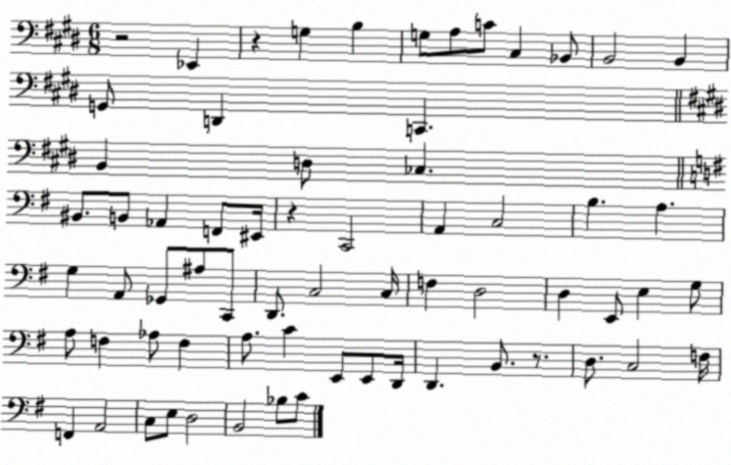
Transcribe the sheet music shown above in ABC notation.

X:1
T:
M:6/8
L:1/8
K:E clef=bass
z4 _E,,2 | z2 =G,2 B,2 | =G, A, =C ^C,2 _B,, | B,,4 B,,2 |
=G,, =D,,2 =C,,3 ||
K:E clef=bass
B,,2 =D, _C,3 ||
K:G clef=bass
^B,,3/2 =B,, _A,,2 =F,, ^E,,/2 | z2 C,,4 | A,,2 C,4 | B,3 A,3 |
G,2 A,, _G,, ^A, C,, | D,,3/2 C,4 C,/2 | =F,2 D,4 | D,2 E,, E,2 G, |
A, =F,2 _A, =F,2 | A,3/2 C2 E,, E,, D,,/2 | D,,3 B,,3/2 z3/2 | D,3/2 C,4 =F,/2 |
=F,,2 A,,4 | C, E, D,4 | B,,4 _B, C |]